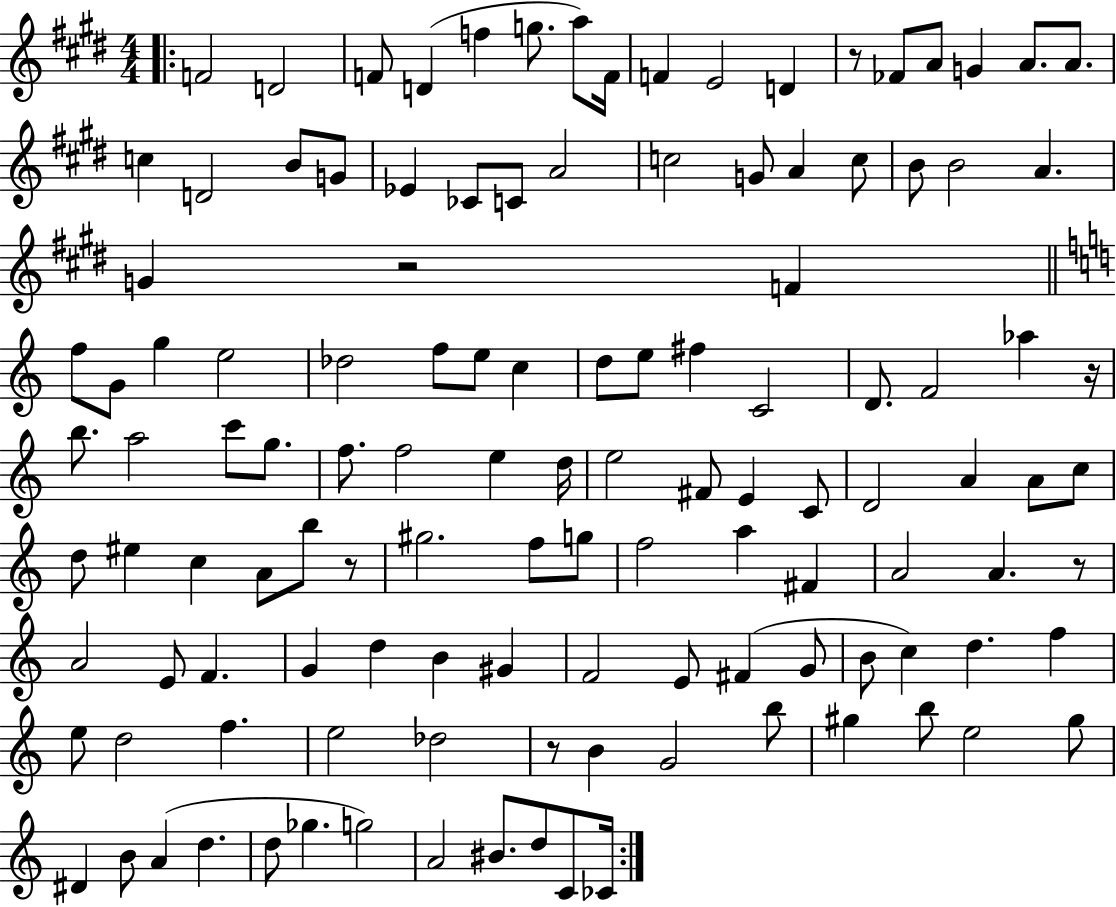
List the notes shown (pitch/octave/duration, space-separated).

F4/h D4/h F4/e D4/q F5/q G5/e. A5/e F4/s F4/q E4/h D4/q R/e Fb4/e A4/e G4/q A4/e. A4/e. C5/q D4/h B4/e G4/e Eb4/q Cb4/e C4/e A4/h C5/h G4/e A4/q C5/e B4/e B4/h A4/q. G4/q R/h F4/q F5/e G4/e G5/q E5/h Db5/h F5/e E5/e C5/q D5/e E5/e F#5/q C4/h D4/e. F4/h Ab5/q R/s B5/e. A5/h C6/e G5/e. F5/e. F5/h E5/q D5/s E5/h F#4/e E4/q C4/e D4/h A4/q A4/e C5/e D5/e E#5/q C5/q A4/e B5/e R/e G#5/h. F5/e G5/e F5/h A5/q F#4/q A4/h A4/q. R/e A4/h E4/e F4/q. G4/q D5/q B4/q G#4/q F4/h E4/e F#4/q G4/e B4/e C5/q D5/q. F5/q E5/e D5/h F5/q. E5/h Db5/h R/e B4/q G4/h B5/e G#5/q B5/e E5/h G#5/e D#4/q B4/e A4/q D5/q. D5/e Gb5/q. G5/h A4/h B#4/e. D5/e C4/e Cb4/s